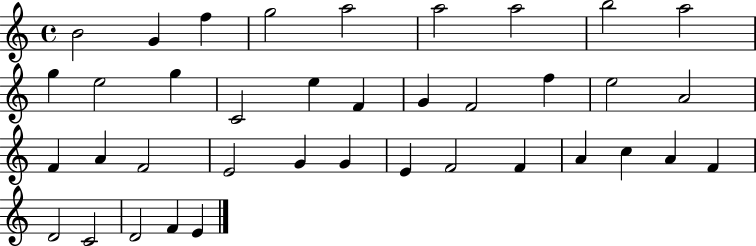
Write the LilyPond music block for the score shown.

{
  \clef treble
  \time 4/4
  \defaultTimeSignature
  \key c \major
  b'2 g'4 f''4 | g''2 a''2 | a''2 a''2 | b''2 a''2 | \break g''4 e''2 g''4 | c'2 e''4 f'4 | g'4 f'2 f''4 | e''2 a'2 | \break f'4 a'4 f'2 | e'2 g'4 g'4 | e'4 f'2 f'4 | a'4 c''4 a'4 f'4 | \break d'2 c'2 | d'2 f'4 e'4 | \bar "|."
}